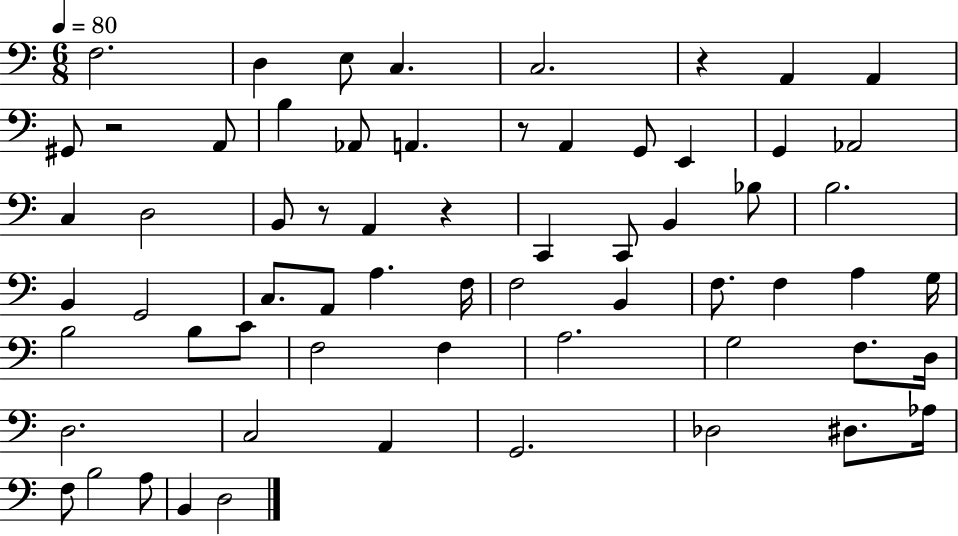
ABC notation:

X:1
T:
M:6/8
L:1/8
Q:1/4=80
K:C clef=bass
F,6 | D,2 E, C,3 | C,6 | z2 A,,2 A,,2 |
^G,, z4 A,, | B,2 _A,, =A,,3 | z A,,2 G,, E,,2 | G,,2 _A,,4 |
C,2 D,4 | B,, z A,,2 z2 | C,,2 C,, B,,2 _B, | B,6 |
B,,2 G,,4 | C,3/2 A,, A,3 F,/2 | F,4 B,,2 | F,3/2 F,2 A,2 G,/2 |
B,4 B, C | F,4 F,2 | A,6 | G,4 F,3/2 D,/2 |
D,6 | C,4 A,,2 | G,,6 | _D,4 ^D,3/2 _A,/2 |
F, B,4 A, | B,,2 D,4 |]